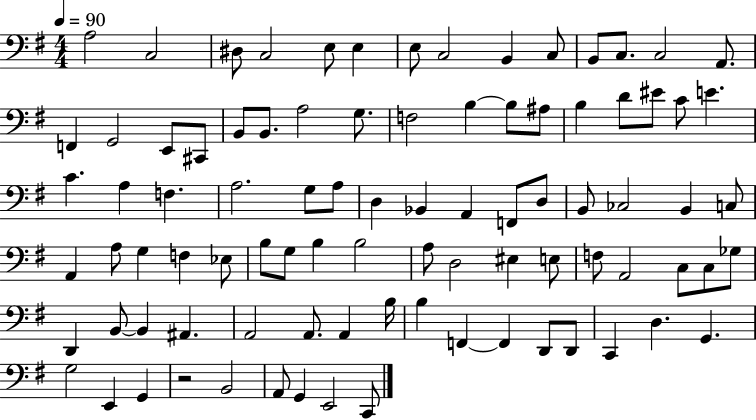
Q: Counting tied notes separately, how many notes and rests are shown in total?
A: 89